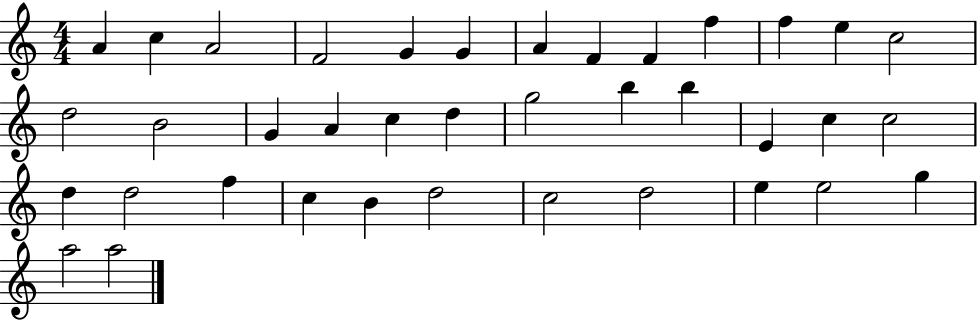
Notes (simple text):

A4/q C5/q A4/h F4/h G4/q G4/q A4/q F4/q F4/q F5/q F5/q E5/q C5/h D5/h B4/h G4/q A4/q C5/q D5/q G5/h B5/q B5/q E4/q C5/q C5/h D5/q D5/h F5/q C5/q B4/q D5/h C5/h D5/h E5/q E5/h G5/q A5/h A5/h